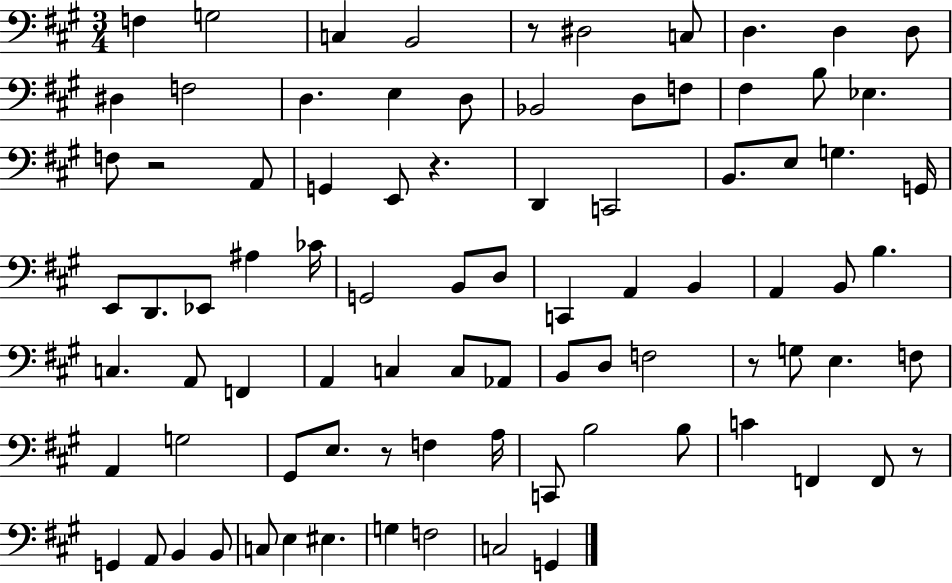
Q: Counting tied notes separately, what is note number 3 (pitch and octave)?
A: C3